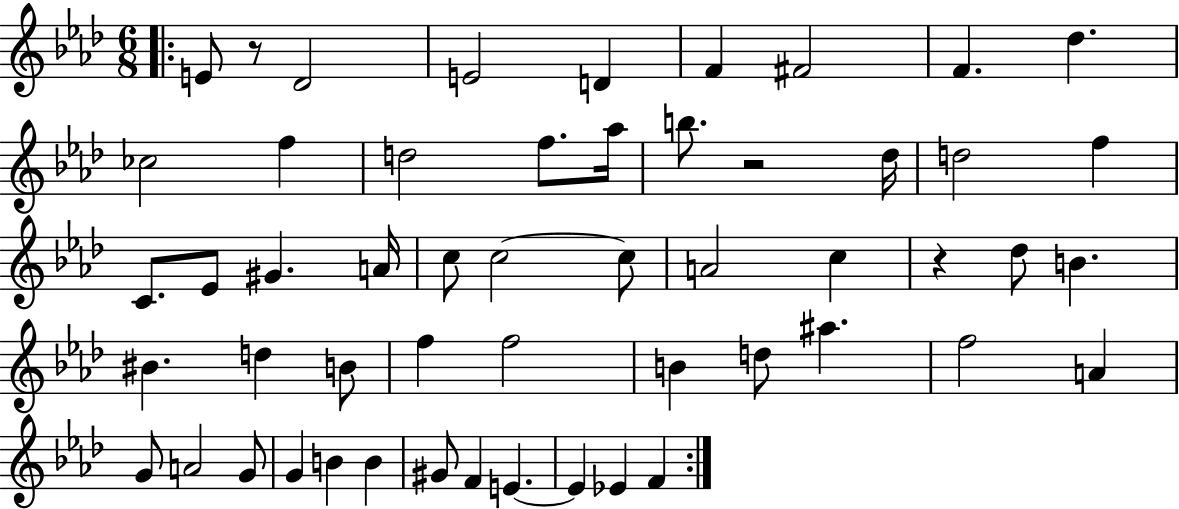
{
  \clef treble
  \numericTimeSignature
  \time 6/8
  \key aes \major
  \repeat volta 2 { \bar ".|:" e'8 r8 des'2 | e'2 d'4 | f'4 fis'2 | f'4. des''4. | \break ces''2 f''4 | d''2 f''8. aes''16 | b''8. r2 des''16 | d''2 f''4 | \break c'8. ees'8 gis'4. a'16 | c''8 c''2~ c''8 | a'2 c''4 | r4 des''8 b'4. | \break bis'4. d''4 b'8 | f''4 f''2 | b'4 d''8 ais''4. | f''2 a'4 | \break g'8 a'2 g'8 | g'4 b'4 b'4 | gis'8 f'4 e'4.~ | e'4 ees'4 f'4 | \break }
}